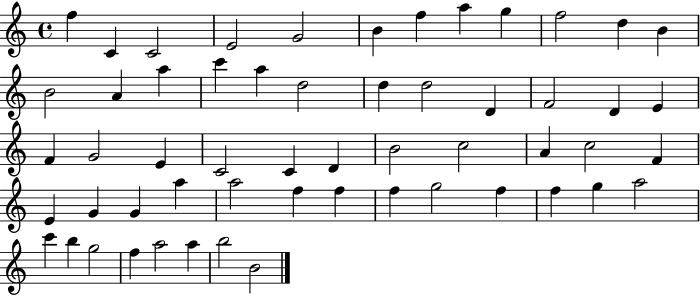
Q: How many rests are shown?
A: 0